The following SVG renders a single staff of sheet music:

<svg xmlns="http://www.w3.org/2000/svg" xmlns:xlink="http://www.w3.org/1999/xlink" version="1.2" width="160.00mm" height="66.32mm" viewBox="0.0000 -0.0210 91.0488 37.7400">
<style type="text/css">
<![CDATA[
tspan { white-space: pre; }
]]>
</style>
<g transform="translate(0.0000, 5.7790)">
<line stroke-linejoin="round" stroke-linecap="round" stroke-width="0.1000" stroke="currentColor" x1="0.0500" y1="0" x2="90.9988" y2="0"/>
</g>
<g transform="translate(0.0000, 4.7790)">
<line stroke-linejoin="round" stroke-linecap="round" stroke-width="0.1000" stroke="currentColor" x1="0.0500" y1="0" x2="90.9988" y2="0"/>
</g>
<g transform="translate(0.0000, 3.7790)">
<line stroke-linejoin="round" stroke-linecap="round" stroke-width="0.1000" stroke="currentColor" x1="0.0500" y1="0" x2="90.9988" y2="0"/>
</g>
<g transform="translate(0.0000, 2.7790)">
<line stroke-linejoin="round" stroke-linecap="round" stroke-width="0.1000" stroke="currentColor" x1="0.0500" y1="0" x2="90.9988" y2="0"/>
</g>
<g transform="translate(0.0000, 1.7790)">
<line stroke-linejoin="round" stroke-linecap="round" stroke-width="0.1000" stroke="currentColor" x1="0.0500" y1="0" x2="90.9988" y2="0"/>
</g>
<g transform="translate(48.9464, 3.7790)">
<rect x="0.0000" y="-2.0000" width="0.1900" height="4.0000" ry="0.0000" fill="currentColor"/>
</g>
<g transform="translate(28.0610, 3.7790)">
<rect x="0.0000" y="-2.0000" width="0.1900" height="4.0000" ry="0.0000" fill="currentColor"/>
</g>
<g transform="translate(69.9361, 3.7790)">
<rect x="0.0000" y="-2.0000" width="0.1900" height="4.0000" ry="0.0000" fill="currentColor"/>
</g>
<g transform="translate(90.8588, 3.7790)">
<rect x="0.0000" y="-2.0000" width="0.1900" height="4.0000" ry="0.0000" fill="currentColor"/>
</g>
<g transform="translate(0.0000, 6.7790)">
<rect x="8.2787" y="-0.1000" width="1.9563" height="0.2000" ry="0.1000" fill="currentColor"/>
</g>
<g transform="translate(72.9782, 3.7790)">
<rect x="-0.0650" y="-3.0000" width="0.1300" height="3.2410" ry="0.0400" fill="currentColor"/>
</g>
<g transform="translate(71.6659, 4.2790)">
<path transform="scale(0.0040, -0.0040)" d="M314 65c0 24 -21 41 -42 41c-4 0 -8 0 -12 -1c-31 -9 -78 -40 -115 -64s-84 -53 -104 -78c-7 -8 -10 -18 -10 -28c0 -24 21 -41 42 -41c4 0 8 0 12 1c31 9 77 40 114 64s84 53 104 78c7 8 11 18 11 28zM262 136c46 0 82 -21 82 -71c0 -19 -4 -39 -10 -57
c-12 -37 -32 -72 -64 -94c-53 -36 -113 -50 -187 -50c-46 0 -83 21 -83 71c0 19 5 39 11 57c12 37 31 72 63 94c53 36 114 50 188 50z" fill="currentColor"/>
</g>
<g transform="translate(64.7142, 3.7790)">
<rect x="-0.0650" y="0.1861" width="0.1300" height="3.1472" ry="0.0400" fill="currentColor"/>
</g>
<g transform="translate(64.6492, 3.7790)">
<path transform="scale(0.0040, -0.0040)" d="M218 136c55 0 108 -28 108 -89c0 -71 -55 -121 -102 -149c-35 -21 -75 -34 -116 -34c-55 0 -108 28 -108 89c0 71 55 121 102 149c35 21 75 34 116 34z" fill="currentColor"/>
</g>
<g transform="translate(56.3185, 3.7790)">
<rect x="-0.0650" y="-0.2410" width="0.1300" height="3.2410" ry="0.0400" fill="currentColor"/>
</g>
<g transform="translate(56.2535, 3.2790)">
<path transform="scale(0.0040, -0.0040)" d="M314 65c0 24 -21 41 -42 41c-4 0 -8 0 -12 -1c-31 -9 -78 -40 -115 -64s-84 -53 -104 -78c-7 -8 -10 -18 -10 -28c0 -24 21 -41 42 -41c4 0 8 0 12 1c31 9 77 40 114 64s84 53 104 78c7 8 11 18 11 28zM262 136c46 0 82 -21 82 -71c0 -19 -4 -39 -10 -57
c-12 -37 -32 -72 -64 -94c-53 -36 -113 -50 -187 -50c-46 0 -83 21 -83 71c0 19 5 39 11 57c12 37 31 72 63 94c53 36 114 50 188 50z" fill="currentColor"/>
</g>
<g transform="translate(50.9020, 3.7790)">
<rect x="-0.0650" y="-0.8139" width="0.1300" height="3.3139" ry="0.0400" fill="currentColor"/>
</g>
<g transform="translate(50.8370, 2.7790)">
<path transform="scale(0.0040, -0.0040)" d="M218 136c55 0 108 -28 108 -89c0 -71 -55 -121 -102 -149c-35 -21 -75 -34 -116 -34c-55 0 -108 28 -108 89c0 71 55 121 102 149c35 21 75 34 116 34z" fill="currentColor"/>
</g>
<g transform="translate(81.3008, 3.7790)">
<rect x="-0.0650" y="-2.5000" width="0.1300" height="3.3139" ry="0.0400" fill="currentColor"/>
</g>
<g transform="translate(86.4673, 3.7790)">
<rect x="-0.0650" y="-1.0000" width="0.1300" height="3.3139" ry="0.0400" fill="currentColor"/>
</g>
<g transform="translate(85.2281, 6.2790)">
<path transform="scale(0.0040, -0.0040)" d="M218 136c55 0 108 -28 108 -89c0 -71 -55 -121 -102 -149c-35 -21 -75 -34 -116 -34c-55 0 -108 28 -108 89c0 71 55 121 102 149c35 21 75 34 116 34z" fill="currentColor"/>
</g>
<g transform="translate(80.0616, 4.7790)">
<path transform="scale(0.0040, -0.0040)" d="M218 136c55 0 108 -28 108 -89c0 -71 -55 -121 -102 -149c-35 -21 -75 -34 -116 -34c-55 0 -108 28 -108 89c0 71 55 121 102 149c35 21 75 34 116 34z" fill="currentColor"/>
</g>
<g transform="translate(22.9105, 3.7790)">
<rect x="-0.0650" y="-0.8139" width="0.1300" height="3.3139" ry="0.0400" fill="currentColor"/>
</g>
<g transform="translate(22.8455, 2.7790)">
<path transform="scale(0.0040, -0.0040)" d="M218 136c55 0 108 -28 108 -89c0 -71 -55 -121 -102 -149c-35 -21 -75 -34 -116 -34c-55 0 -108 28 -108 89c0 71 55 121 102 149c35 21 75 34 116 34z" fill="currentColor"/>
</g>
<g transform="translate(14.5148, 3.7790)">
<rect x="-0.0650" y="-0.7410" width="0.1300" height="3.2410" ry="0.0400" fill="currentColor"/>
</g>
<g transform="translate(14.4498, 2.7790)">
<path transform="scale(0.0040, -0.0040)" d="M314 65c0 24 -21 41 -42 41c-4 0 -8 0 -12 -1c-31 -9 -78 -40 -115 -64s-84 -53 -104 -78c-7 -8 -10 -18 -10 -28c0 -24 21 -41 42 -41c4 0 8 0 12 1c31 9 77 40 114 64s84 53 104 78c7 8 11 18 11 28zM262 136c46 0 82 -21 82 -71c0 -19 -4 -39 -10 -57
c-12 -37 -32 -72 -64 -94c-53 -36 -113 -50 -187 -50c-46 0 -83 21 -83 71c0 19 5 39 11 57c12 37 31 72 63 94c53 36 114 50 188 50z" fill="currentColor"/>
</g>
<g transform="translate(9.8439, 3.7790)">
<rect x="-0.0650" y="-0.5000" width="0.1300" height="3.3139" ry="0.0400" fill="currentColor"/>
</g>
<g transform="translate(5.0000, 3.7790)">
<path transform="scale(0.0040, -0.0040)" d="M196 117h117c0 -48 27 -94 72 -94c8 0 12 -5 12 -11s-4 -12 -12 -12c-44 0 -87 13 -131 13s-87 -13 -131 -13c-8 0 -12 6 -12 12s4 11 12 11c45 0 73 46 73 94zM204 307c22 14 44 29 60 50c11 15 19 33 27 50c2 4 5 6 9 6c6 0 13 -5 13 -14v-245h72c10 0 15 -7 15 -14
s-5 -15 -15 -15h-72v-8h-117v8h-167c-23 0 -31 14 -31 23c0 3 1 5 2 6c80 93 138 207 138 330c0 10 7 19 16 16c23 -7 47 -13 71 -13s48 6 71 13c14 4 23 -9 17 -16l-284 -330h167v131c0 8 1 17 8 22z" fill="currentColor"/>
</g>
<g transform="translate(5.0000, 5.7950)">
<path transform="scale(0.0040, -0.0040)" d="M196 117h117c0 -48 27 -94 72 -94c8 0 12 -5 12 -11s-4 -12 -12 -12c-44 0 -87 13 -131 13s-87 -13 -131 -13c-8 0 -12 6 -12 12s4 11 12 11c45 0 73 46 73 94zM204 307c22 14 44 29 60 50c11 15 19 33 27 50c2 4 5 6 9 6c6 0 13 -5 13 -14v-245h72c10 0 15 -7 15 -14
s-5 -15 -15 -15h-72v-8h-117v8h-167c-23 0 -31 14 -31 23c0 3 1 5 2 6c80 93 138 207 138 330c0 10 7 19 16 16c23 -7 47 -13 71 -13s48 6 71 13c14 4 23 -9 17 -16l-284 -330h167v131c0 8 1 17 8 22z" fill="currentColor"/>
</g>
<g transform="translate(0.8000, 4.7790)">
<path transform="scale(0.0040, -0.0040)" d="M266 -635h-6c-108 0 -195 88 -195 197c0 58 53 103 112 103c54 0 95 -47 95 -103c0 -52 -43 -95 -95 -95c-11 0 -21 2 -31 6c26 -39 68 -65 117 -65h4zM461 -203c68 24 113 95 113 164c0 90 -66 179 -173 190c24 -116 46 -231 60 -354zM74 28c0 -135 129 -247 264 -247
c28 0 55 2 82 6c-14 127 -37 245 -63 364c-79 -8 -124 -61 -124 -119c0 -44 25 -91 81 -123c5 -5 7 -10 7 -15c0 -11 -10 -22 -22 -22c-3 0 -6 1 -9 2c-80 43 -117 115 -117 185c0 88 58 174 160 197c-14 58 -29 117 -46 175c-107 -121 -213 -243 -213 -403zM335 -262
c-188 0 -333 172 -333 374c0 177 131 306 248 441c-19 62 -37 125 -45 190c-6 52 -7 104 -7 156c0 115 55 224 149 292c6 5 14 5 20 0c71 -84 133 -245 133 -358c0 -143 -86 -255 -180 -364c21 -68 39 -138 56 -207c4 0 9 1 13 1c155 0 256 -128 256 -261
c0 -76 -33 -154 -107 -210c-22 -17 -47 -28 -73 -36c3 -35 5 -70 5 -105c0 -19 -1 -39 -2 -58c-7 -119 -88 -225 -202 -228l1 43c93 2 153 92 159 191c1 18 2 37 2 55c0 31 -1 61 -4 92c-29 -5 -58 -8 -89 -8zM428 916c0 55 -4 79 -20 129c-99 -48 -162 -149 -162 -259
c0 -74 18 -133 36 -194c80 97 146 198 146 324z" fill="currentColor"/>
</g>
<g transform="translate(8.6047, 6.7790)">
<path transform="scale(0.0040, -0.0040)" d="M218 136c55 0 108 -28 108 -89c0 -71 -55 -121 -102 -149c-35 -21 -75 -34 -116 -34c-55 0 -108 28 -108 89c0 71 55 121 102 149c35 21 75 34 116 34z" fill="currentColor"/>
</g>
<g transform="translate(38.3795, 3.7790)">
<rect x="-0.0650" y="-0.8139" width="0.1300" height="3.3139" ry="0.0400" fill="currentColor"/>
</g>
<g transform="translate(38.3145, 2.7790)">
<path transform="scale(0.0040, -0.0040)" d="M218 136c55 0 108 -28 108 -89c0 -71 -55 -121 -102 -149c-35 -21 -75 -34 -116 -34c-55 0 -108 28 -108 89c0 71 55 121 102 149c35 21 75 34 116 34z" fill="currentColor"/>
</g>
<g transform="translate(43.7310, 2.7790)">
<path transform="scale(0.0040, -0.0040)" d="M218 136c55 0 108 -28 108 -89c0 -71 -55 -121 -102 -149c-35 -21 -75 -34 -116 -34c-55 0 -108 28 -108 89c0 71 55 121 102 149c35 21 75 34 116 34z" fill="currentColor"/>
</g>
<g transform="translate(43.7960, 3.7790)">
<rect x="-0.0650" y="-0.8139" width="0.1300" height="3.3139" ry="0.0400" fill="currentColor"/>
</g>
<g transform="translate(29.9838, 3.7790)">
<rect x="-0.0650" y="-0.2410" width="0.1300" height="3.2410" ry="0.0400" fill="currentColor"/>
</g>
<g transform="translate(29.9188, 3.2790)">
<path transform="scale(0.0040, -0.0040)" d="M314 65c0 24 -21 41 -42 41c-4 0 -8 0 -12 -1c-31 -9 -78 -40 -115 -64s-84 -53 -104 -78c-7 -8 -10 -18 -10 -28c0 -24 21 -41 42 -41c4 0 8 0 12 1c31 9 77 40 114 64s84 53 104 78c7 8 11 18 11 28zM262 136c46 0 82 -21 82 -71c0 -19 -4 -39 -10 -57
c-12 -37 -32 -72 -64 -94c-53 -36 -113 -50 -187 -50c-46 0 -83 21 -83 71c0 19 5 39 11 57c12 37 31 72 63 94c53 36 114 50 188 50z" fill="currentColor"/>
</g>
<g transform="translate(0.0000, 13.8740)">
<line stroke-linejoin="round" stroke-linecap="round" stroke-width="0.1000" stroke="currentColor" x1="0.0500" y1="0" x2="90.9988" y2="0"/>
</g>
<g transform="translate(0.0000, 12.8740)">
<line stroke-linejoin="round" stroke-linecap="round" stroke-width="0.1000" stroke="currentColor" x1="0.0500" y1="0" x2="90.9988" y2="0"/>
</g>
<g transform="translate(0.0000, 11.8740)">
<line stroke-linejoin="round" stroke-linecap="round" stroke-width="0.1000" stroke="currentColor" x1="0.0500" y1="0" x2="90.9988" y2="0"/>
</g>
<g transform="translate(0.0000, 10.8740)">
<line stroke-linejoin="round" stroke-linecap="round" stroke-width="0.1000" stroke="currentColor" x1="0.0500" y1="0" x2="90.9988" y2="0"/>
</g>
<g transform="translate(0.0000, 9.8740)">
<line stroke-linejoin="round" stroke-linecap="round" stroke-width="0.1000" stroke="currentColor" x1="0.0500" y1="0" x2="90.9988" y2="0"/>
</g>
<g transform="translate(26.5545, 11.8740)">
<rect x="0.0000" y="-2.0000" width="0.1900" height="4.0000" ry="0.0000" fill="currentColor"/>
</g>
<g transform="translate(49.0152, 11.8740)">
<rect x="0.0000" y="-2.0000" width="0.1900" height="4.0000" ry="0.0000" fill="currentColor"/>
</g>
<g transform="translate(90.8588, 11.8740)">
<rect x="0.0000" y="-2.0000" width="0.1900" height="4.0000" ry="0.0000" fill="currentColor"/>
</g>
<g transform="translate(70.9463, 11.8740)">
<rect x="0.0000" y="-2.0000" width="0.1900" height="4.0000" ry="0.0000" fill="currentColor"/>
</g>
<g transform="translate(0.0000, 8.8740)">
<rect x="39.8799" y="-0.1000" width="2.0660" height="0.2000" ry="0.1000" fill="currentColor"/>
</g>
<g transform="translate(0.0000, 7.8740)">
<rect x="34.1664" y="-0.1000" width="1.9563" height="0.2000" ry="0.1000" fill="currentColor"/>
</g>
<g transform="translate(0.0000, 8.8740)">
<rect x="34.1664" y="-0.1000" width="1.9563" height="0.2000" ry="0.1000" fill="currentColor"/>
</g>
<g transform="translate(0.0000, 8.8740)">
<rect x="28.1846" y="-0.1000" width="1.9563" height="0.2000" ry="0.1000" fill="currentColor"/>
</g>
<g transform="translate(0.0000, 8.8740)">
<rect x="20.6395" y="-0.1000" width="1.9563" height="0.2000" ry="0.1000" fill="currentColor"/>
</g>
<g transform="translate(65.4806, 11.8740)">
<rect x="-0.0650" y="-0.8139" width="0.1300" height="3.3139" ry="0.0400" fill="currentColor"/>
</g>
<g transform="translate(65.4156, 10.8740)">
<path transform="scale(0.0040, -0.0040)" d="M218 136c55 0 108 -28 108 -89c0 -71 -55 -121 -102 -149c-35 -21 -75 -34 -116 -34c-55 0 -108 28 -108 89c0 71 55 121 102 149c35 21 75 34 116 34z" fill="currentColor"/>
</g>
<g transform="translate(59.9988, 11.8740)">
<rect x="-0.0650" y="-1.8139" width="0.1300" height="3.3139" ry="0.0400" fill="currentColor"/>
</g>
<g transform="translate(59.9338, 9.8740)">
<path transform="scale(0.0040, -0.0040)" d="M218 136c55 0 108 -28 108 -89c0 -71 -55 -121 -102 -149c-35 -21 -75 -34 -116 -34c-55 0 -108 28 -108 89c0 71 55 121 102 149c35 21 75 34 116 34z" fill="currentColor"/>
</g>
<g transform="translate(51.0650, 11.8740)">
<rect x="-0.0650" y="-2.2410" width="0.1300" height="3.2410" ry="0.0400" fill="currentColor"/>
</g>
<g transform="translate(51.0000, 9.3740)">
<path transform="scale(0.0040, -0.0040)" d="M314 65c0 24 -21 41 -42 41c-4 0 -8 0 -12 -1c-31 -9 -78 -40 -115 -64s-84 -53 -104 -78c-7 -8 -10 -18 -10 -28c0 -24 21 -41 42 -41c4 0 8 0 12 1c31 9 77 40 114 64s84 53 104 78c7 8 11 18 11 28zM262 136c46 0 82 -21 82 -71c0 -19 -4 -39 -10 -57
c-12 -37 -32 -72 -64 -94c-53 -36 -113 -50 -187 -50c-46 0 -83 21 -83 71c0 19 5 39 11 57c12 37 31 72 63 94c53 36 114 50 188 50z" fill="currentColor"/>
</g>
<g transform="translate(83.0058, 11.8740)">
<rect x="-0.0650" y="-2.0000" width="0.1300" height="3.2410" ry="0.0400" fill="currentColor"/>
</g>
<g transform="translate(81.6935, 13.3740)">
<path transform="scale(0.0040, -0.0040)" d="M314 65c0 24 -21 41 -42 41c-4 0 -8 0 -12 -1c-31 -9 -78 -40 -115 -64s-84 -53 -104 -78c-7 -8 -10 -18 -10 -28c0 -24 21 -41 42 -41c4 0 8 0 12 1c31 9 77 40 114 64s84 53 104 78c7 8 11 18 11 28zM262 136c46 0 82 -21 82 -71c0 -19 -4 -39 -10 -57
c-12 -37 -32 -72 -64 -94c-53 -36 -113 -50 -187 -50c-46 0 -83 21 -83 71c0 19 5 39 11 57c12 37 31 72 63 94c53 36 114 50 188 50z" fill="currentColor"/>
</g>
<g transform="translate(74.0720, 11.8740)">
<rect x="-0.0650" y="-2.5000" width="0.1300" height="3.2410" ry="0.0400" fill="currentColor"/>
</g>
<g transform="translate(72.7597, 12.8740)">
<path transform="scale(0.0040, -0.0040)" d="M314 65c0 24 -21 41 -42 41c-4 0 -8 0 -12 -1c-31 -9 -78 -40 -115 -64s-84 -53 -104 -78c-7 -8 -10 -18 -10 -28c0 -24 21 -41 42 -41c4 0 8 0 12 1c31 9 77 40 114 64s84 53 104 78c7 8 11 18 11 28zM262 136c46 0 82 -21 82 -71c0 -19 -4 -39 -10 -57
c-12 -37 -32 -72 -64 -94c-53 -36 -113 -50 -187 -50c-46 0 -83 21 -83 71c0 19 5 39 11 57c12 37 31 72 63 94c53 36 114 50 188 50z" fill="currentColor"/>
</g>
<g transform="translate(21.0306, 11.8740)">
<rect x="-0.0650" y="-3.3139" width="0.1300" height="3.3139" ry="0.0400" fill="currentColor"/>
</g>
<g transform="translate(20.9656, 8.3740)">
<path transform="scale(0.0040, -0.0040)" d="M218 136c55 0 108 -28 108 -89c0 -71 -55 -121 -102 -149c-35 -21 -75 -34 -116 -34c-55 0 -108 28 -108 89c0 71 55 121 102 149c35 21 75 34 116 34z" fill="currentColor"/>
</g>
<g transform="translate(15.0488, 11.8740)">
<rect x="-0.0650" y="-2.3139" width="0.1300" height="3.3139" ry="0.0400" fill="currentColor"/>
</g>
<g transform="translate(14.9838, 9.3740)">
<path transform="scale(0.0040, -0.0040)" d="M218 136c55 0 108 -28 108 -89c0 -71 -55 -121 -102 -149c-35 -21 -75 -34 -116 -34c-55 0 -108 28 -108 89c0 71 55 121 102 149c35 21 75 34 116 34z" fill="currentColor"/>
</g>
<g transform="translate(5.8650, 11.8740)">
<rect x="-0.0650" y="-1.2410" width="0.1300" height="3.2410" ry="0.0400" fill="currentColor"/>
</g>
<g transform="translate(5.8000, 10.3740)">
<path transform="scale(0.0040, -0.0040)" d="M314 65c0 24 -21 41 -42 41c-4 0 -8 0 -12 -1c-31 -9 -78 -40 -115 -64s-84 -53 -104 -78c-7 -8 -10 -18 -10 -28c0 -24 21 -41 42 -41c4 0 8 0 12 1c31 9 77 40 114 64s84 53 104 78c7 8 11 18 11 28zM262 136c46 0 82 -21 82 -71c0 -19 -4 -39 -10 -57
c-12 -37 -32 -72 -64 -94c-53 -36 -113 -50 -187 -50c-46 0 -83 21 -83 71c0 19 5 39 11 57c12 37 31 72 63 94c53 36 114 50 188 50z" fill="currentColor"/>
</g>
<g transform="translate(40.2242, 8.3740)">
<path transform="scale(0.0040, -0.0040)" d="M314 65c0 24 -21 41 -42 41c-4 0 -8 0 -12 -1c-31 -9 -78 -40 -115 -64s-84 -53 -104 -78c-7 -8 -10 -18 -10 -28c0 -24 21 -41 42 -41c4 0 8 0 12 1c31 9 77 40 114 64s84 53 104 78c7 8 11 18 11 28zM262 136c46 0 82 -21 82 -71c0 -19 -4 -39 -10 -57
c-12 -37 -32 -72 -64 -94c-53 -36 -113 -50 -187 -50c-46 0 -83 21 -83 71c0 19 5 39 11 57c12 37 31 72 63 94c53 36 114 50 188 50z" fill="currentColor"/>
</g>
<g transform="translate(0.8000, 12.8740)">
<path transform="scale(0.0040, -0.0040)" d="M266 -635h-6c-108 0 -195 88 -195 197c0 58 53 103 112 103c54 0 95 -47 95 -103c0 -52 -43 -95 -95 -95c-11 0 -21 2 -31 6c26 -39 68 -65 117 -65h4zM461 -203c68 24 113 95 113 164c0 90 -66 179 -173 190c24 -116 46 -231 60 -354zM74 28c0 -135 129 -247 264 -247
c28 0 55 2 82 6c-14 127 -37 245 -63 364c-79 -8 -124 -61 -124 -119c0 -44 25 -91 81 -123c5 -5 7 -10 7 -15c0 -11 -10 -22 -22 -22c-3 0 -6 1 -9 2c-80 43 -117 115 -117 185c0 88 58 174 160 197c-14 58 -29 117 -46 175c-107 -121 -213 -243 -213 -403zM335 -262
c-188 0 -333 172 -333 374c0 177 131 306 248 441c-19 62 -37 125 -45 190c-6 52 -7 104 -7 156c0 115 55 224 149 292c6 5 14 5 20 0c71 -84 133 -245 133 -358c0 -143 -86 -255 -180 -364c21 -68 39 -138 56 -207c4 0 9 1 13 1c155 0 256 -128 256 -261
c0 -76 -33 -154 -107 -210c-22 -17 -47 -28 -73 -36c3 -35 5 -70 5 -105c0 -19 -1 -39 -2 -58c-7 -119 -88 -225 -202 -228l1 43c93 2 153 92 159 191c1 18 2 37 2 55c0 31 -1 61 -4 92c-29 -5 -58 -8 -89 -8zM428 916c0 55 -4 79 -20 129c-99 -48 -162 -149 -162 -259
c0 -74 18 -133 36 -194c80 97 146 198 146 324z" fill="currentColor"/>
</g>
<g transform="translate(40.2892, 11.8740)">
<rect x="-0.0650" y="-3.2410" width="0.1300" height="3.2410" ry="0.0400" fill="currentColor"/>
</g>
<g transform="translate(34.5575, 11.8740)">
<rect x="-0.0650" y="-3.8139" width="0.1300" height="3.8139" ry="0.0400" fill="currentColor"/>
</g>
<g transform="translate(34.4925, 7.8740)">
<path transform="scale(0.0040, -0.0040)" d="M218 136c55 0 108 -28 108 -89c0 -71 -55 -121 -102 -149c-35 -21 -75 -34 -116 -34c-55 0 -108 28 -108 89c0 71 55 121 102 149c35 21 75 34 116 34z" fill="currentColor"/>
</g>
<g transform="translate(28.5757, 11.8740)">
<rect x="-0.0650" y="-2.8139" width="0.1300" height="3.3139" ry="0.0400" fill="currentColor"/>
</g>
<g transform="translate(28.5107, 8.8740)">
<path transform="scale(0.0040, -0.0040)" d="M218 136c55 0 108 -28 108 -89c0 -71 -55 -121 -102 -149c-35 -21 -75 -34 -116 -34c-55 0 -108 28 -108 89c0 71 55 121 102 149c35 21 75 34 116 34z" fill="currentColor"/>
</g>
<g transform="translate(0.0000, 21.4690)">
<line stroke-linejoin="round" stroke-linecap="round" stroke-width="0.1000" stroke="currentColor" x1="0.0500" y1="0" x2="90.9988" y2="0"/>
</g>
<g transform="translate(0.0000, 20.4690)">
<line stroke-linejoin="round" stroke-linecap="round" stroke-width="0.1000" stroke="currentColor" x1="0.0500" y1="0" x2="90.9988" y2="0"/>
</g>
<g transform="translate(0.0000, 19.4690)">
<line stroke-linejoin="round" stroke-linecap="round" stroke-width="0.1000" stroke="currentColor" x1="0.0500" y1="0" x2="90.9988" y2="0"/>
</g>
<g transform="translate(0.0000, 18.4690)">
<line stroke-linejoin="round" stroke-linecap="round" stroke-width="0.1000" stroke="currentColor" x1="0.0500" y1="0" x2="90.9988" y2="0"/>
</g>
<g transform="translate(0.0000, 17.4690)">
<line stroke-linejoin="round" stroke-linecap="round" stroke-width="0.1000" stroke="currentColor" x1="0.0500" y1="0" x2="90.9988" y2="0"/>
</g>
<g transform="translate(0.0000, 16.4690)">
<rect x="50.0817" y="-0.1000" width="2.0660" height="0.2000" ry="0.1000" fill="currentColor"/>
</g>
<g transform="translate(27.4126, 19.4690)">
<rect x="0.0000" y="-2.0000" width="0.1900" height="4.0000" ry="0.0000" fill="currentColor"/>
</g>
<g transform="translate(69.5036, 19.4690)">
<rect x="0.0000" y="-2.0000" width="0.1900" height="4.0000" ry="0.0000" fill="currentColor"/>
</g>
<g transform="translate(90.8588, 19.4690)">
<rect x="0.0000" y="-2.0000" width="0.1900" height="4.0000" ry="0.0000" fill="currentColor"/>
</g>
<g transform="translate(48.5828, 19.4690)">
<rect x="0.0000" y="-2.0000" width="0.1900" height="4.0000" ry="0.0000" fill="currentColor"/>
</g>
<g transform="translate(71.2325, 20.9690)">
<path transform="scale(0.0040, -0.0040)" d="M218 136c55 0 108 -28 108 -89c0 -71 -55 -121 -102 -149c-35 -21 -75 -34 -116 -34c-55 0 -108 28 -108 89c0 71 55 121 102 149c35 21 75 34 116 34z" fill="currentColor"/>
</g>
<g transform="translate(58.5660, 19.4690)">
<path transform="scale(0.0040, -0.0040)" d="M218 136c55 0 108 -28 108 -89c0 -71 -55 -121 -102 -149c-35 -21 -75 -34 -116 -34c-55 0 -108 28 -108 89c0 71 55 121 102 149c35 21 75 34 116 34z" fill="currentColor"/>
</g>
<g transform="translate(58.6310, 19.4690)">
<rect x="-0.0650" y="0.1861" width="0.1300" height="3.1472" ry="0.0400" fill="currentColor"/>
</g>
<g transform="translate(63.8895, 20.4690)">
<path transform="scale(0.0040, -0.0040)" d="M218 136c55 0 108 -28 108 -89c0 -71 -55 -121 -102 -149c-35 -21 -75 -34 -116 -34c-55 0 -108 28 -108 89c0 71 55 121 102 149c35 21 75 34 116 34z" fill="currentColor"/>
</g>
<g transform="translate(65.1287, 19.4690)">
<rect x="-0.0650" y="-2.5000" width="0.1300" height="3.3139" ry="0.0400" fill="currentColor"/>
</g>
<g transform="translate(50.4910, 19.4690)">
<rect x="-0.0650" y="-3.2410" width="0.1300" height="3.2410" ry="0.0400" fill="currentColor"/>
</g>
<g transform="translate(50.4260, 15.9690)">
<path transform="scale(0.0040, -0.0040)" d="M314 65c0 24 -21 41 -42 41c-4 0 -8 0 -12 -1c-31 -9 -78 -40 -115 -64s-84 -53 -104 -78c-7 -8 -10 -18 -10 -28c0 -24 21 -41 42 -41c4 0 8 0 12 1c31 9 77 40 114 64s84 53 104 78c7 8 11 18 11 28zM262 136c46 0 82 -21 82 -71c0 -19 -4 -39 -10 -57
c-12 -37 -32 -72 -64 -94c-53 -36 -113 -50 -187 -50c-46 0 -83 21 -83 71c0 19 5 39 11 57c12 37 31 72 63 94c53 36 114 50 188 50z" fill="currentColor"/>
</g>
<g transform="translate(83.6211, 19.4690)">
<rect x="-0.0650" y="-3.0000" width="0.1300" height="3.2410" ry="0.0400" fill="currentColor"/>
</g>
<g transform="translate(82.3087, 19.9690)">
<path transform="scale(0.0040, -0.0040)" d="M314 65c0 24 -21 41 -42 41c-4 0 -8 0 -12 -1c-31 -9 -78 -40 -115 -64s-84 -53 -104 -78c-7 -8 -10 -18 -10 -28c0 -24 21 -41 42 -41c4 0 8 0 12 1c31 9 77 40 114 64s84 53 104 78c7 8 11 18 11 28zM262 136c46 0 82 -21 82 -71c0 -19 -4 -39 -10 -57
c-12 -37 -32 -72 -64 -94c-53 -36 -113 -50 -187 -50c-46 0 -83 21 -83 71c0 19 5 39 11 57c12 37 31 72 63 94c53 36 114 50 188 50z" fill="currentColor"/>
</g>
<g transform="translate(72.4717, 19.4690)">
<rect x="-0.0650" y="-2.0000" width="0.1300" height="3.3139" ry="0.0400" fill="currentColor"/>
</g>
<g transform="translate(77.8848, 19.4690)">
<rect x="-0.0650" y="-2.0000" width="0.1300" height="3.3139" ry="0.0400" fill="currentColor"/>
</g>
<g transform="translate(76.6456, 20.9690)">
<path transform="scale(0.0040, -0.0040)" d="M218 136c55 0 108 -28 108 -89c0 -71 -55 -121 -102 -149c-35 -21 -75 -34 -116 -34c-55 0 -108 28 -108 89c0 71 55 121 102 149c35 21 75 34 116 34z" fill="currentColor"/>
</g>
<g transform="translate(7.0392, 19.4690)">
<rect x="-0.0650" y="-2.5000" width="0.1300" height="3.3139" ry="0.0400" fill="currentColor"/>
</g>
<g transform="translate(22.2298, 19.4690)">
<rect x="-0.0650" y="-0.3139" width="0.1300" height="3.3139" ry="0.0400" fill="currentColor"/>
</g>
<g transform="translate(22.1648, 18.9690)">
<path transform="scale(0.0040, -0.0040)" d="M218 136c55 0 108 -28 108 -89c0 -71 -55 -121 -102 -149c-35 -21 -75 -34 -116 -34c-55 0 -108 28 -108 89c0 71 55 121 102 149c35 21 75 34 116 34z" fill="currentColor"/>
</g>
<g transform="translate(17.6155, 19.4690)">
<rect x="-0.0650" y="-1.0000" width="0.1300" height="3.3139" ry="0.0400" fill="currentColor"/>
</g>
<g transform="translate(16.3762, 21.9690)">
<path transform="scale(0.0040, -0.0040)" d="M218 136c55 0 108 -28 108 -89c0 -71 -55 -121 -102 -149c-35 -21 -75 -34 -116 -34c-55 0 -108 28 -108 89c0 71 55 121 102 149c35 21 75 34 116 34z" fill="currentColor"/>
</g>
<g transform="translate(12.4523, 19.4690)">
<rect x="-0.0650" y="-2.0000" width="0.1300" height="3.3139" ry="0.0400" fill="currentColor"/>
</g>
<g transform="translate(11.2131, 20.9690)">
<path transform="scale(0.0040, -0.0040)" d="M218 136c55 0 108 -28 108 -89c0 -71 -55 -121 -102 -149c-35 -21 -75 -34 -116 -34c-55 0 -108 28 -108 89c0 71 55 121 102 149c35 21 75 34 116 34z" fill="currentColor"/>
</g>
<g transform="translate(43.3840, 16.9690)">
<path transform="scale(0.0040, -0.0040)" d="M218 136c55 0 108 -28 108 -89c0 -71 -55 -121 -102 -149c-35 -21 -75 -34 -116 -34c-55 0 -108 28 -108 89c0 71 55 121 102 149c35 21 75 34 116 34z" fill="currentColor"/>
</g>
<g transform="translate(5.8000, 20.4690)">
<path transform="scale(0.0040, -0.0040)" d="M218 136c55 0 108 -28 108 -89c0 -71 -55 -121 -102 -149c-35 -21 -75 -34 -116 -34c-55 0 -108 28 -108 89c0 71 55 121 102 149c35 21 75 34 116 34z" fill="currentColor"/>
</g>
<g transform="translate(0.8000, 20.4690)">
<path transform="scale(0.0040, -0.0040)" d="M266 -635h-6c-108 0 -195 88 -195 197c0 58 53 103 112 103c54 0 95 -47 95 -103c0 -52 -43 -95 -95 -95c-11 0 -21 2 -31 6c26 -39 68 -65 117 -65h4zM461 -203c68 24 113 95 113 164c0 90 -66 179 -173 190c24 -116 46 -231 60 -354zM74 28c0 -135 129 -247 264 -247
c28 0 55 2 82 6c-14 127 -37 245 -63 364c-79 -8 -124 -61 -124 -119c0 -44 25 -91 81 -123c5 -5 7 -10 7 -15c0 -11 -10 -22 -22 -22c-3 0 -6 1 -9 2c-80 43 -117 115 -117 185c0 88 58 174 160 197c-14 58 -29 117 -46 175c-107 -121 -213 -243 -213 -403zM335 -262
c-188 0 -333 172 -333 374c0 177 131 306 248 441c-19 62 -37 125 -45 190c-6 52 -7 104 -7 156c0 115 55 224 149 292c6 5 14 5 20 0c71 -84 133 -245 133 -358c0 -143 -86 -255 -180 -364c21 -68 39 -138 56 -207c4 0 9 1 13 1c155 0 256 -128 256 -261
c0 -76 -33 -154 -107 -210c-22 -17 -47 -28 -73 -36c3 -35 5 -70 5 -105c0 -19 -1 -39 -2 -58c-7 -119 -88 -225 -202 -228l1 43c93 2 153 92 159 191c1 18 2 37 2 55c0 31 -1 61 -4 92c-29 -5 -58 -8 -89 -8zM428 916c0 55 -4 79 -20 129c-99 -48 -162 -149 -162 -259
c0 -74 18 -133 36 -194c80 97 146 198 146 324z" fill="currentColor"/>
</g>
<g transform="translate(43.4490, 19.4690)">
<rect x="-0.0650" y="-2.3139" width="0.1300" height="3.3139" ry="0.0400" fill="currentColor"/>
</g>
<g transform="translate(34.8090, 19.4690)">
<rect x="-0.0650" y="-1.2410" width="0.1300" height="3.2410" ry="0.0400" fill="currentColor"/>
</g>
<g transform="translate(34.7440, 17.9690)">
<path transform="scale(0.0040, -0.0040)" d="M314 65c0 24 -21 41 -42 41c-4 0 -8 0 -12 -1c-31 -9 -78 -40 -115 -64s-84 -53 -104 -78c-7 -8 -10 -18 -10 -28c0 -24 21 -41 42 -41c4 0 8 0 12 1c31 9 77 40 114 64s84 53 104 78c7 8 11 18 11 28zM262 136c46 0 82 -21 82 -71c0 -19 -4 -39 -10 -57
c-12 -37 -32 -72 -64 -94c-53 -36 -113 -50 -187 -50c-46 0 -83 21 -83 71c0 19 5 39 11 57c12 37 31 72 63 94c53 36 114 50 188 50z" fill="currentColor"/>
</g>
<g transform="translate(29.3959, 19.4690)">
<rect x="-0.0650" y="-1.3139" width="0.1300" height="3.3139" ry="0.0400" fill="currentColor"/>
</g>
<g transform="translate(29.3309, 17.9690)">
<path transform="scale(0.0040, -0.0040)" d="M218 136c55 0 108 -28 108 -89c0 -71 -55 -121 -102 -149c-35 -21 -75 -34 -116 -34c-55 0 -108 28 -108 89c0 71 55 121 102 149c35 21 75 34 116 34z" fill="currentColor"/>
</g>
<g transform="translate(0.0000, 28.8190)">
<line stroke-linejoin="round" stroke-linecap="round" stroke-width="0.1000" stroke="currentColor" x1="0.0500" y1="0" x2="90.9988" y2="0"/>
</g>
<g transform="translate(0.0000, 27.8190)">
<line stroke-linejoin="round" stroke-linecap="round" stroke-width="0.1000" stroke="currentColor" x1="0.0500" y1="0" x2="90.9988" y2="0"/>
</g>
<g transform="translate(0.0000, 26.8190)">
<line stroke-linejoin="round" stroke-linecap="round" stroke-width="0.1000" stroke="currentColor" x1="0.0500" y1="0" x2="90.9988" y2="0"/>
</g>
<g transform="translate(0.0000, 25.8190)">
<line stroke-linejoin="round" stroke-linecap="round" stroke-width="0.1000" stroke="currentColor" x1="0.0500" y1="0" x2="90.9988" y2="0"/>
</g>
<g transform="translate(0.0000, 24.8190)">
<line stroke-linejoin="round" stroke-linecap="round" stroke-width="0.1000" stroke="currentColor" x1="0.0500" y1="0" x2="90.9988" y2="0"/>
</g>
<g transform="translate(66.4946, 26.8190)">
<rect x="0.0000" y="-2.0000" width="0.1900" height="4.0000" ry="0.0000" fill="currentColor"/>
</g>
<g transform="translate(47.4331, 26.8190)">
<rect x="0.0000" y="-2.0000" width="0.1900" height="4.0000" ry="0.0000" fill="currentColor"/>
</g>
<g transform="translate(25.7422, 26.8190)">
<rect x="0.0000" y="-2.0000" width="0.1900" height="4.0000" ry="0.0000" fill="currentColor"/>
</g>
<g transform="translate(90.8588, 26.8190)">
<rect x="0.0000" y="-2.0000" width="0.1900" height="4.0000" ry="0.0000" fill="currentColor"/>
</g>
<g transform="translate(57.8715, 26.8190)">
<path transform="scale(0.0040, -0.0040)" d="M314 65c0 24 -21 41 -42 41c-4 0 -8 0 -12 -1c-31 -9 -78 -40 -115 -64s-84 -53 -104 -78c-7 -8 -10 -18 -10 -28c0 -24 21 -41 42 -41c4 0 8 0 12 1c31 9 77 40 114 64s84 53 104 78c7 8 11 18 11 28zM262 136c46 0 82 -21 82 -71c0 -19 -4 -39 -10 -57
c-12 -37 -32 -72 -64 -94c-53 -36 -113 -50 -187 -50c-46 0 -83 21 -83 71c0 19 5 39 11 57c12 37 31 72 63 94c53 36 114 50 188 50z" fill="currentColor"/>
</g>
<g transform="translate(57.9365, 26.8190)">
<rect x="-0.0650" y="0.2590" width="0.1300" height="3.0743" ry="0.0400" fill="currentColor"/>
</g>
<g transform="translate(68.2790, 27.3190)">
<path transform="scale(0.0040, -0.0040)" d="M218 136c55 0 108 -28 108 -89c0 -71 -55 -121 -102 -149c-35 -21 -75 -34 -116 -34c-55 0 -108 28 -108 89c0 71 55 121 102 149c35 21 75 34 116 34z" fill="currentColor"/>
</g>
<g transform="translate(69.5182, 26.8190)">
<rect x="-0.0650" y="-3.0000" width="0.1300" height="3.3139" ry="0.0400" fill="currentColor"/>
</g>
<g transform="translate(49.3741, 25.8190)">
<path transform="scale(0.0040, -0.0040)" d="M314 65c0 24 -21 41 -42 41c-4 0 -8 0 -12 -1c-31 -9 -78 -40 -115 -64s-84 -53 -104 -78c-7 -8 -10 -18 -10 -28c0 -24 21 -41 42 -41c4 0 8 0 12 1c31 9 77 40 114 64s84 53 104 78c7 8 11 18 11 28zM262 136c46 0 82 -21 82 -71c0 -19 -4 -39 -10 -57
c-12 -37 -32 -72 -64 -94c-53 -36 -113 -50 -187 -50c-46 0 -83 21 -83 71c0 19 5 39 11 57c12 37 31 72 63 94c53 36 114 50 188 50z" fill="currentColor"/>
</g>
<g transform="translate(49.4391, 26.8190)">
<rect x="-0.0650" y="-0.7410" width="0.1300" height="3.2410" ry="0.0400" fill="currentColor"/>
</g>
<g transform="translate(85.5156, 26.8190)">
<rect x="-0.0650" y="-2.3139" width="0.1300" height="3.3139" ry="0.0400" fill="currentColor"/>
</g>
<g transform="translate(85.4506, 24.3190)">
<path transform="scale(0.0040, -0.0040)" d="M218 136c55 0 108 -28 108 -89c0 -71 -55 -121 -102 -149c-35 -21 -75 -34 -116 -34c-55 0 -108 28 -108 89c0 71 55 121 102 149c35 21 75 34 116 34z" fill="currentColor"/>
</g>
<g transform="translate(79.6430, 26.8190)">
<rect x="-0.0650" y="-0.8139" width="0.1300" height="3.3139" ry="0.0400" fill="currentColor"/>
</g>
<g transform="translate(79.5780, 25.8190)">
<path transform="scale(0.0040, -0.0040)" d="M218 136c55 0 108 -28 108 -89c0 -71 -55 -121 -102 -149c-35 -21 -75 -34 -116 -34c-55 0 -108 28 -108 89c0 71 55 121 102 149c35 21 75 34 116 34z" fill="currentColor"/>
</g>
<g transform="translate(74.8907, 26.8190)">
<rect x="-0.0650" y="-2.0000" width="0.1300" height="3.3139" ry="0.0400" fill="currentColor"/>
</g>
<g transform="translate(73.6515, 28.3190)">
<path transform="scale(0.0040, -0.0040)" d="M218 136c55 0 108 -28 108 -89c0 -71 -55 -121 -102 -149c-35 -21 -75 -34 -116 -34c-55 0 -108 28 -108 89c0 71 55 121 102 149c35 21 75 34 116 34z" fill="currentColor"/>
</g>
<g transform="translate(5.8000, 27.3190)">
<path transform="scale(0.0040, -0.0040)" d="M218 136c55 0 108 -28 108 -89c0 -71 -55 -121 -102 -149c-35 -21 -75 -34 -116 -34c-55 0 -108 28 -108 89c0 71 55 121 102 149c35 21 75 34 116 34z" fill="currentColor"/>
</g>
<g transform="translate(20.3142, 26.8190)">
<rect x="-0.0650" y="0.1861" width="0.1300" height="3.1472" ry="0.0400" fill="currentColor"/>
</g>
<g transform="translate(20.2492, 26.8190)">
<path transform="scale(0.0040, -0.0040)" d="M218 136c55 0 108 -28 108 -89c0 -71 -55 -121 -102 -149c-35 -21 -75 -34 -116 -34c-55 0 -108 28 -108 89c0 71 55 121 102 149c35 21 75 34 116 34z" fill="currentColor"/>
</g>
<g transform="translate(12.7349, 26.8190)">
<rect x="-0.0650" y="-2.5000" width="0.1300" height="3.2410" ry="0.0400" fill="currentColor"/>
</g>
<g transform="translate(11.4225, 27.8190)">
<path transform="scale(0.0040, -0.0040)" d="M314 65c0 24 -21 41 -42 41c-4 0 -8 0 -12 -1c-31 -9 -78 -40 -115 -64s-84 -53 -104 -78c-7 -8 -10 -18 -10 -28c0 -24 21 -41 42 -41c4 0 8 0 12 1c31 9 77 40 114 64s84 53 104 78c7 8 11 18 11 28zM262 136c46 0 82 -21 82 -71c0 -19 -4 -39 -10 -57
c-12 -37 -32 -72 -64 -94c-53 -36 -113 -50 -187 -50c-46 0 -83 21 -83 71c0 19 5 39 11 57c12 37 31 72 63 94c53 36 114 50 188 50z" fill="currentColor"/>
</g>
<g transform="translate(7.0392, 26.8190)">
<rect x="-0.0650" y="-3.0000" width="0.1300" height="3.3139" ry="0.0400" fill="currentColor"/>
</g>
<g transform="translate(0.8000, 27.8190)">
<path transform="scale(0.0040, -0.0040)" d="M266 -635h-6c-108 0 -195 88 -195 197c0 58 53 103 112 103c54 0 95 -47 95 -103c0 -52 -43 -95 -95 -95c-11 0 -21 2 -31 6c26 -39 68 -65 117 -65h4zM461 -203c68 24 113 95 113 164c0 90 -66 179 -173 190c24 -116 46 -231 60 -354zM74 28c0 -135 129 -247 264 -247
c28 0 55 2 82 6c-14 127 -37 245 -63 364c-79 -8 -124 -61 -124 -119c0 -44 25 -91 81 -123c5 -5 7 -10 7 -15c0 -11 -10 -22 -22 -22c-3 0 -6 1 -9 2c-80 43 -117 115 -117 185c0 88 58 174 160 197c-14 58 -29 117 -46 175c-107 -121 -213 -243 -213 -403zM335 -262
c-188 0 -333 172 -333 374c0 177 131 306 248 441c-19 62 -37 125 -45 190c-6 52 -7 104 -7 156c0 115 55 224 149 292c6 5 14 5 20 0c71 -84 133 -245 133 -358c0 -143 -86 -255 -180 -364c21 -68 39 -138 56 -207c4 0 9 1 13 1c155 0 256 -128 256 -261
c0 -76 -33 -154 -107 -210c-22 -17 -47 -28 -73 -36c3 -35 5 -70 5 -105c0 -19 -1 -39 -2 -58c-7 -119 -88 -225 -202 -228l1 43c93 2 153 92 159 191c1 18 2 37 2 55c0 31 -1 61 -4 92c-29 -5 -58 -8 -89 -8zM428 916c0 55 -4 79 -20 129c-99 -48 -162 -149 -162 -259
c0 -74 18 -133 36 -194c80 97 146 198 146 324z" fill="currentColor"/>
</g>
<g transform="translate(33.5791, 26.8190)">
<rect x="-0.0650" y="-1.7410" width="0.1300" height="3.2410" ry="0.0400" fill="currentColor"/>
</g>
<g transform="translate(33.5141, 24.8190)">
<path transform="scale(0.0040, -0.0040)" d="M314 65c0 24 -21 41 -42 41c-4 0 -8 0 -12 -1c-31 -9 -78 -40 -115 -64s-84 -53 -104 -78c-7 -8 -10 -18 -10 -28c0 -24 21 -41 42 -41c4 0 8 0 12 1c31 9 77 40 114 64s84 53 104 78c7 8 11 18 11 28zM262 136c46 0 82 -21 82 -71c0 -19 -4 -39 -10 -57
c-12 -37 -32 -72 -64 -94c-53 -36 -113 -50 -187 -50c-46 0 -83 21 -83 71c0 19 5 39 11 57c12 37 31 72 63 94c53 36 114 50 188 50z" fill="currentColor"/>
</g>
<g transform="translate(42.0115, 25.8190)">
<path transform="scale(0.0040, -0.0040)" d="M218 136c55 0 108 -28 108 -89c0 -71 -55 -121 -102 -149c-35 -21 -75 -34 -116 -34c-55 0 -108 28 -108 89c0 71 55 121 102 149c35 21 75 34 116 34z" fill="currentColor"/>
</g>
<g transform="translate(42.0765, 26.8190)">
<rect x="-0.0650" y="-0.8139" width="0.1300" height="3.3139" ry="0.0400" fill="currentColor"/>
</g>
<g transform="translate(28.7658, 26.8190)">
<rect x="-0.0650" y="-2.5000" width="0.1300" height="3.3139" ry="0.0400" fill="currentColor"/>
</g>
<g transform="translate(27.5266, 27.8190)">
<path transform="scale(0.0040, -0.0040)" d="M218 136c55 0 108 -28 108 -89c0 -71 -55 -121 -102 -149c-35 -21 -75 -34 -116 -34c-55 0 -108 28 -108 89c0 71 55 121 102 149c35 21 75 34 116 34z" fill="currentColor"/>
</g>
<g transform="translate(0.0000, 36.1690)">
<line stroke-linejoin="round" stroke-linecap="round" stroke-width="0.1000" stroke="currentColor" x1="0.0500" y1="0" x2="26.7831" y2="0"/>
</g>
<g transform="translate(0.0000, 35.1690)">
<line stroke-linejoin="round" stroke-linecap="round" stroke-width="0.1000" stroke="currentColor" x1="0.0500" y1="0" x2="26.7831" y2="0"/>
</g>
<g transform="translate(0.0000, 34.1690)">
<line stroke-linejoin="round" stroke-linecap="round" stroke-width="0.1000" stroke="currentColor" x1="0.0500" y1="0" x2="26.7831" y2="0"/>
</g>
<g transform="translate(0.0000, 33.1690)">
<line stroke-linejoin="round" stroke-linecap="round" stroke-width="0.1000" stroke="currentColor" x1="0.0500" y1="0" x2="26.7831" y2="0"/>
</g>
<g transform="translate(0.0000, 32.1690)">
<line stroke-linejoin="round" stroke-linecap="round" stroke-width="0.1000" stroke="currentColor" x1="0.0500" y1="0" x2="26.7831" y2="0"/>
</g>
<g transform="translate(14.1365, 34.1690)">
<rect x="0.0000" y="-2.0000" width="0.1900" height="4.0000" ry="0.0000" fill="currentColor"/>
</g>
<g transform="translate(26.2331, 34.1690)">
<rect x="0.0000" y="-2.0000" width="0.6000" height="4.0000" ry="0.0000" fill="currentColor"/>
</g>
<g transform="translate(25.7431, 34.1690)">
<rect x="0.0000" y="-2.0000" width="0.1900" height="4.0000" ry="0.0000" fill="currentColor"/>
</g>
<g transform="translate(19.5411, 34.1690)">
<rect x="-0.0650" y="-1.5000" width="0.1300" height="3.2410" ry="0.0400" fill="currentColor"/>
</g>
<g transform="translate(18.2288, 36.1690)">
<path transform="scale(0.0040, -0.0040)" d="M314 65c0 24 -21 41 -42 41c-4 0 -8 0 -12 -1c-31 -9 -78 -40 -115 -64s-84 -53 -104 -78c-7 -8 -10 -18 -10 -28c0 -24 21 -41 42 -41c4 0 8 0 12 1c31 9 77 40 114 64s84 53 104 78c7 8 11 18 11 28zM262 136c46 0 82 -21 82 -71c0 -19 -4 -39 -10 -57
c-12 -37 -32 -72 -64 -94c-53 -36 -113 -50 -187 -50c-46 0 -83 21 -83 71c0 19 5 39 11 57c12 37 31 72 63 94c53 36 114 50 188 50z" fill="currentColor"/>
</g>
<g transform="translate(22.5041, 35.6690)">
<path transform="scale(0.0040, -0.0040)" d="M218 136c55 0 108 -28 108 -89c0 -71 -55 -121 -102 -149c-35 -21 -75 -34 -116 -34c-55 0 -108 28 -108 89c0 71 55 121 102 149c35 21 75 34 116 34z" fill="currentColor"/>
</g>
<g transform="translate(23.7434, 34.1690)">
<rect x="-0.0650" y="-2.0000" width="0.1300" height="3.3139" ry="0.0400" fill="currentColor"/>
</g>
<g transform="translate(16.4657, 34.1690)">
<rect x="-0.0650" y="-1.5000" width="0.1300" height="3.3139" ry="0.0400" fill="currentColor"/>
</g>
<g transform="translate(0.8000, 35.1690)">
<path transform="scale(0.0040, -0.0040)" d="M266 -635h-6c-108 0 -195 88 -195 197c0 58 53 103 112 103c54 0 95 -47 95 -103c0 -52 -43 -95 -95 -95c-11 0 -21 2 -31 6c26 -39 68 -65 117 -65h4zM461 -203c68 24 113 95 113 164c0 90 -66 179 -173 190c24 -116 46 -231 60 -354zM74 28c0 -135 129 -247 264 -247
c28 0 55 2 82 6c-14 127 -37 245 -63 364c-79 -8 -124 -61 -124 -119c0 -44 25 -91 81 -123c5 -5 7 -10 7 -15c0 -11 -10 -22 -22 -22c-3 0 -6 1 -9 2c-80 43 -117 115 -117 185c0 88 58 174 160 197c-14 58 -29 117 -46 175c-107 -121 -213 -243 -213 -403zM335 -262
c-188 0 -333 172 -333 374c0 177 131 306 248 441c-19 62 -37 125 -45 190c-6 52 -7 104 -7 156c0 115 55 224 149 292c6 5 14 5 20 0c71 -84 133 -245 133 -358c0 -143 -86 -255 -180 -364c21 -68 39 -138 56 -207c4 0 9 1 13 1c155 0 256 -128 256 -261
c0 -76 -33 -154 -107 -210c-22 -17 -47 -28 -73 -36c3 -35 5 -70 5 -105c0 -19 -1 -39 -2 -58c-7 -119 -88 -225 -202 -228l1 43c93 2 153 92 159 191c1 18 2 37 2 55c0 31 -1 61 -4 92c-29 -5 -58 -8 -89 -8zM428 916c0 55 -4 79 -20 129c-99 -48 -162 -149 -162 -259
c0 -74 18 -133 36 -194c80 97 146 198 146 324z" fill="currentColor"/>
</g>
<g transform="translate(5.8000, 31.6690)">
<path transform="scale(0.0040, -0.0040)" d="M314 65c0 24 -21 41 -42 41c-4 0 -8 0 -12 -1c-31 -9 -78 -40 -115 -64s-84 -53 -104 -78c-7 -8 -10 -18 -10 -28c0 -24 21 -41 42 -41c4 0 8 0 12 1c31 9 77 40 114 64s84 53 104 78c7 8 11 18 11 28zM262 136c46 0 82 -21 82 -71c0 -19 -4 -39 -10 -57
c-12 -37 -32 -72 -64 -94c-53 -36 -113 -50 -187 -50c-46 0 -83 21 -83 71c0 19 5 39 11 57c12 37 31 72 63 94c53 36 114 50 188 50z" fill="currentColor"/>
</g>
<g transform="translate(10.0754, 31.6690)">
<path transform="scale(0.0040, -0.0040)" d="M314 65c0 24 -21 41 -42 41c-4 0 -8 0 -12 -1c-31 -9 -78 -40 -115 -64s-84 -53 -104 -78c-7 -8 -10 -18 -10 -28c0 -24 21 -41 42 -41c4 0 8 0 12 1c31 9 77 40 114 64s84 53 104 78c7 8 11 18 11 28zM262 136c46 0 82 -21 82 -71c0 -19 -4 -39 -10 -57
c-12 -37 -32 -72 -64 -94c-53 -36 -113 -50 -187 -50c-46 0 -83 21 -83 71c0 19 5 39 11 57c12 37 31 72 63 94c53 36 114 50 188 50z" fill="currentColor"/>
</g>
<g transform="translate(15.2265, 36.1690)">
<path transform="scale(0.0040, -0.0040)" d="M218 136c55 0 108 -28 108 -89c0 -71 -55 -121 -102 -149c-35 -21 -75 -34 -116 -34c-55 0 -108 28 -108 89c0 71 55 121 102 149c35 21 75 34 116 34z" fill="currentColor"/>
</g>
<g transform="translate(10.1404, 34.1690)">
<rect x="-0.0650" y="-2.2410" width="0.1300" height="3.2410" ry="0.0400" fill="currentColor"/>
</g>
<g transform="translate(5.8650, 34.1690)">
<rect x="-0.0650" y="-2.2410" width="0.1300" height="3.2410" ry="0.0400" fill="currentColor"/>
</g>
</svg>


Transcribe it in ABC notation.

X:1
T:
M:4/4
L:1/8
K:C
C2 d4 d2 | c4 d2 d2 | d2 c4 B2 | A4 G2 D2 |
e4 g2 b2 | a2 c'2 b4 | g4 f2 d2 | G4 F4 |
G2 F2 D2 c2 | e2 e4 g2 | b4 B2 G2 | F2 F2 A4 |
A2 G4 B2 | G2 f4 d2 | d4 B4 | A2 F2 d2 g2 |
g4 g4 | E2 E4 F2 |]